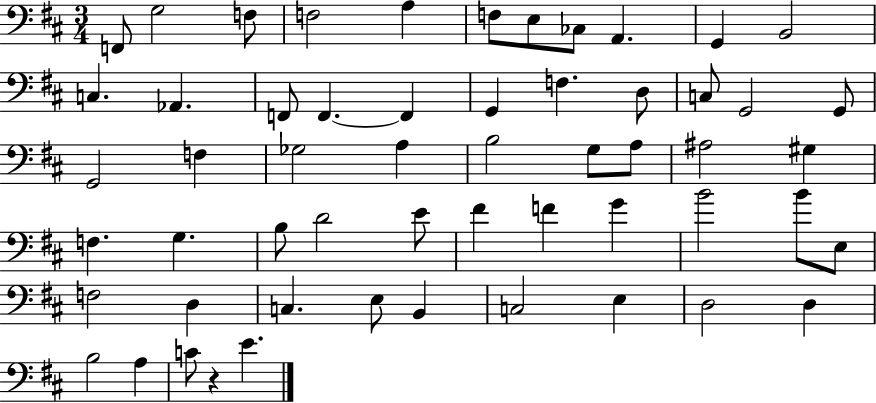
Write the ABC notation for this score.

X:1
T:
M:3/4
L:1/8
K:D clef=bass
=F,, G,4 =F, | =F,4 A,2 | =F, E, _C, A,,3 | G,,2 B,,4 |
=C,3 _A,,3 | =F,, =F,,3- =F,,2 | G,,2 =F,3 D, | =C, G,,4 G,, |
G,,4 =F,2 | _G,4 A,2 | B,4 G, A, | ^A,4 ^G,2 |
=F,3 G,3 | B, D4 E | F2 =F2 G2 | B4 B E, |
=F,4 D,2 | =C,3 E, B,,2 | =C,4 E,2 | D,4 D,2 |
B,4 A,2 | =C z2 E3 |]